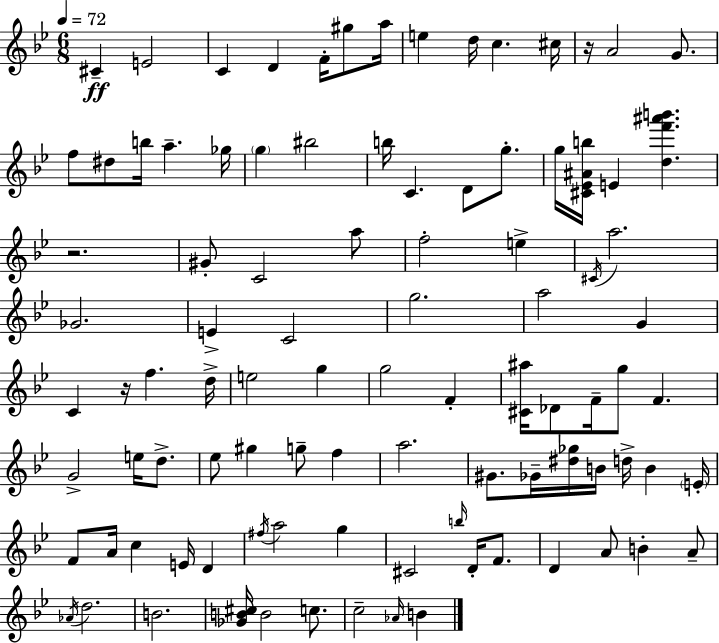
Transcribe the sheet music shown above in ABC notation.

X:1
T:
M:6/8
L:1/8
Q:1/4=72
K:Bb
!ff!!tenuto!^C2 =E4 | C2 D2 .F/2 ^g a/2 | =e2 d/2 c3 ^c/2 | z/2 A4 G3/2 |
f ^d =b/2 !tenuto!a3 _g/2 | g2 ^b4 | =b/2 C3 D .g3/2 | g/2 [^CE^A=b]/2 =E2 [df'^a'=b']3 |
z6 | .^G C4 a | .f4 !accent!=e2 | {/^C/2} a6 |
_G6 | !accent!=E2 C4 | g6 | a4 G2 |
C2 z/2 f3 !accent!d/2 | =e4 g2 | g4 .F2 | [^C^a]/2 _D !tenuto!F/2 g F3 |
!accent!G4 =e/2 !accent!d3/2 | e ^g2 !tenuto!=g f2 | a6 | ^G3/2 !tenuto!_G/2 [^d_g]/2 =B/2 !accent!=d/2 =B2 .=E/2 |
F A/2 c2 =E/2 D2 | {/^f/2} a4 g2 | ^C4 {=b/2} .D/2 F3/2 | D2 A .=B2 !tenuto!A |
{/_A/2} d6 | =B6 | [_G=B^c]/2 =B4 =c3/2 | !tenuto!c4 {_A/2} =B2 |]